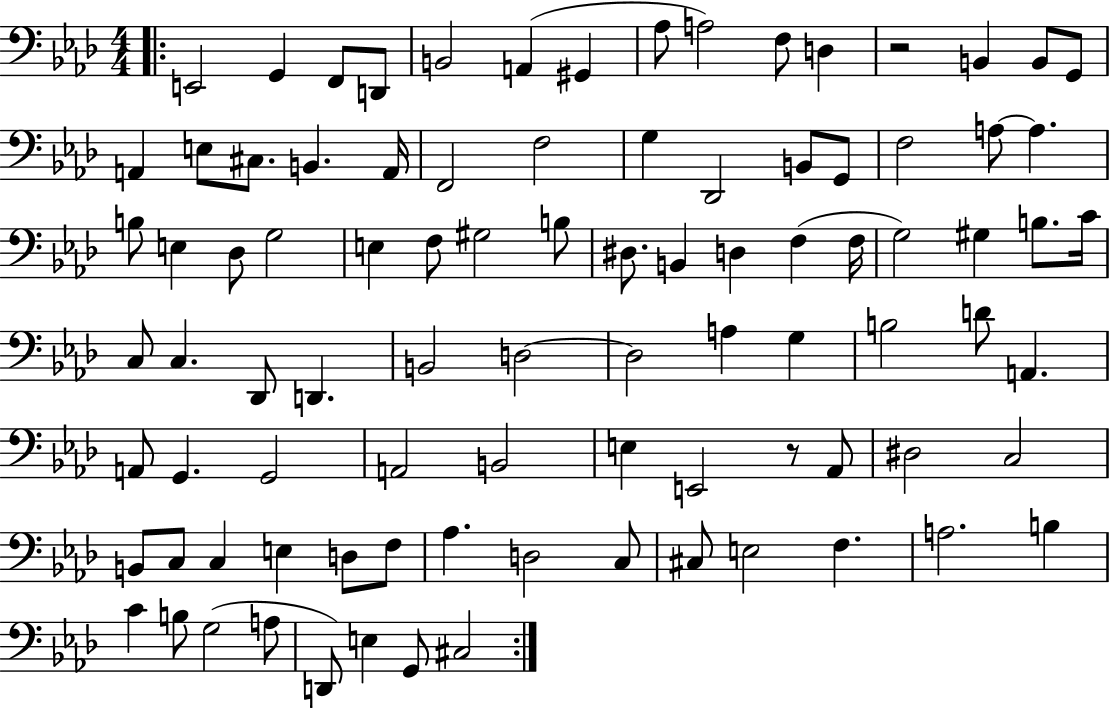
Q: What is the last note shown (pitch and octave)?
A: C#3